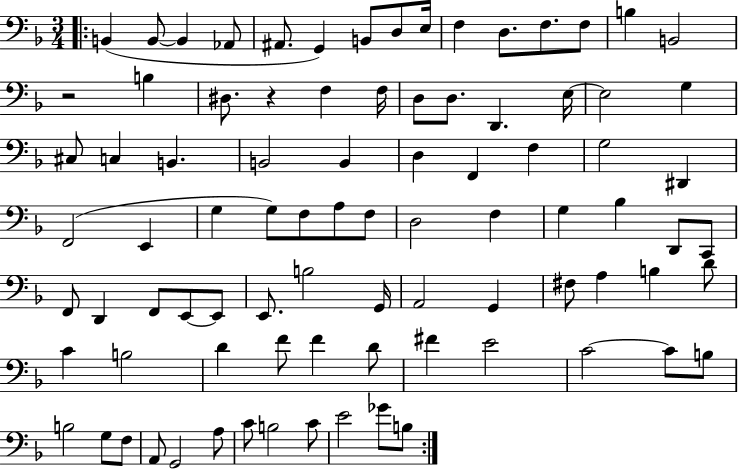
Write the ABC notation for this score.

X:1
T:
M:3/4
L:1/8
K:F clef=bass
|: (=B,,2 =B,,- =B,,2 _A,, | ^A,,3/2 G,,2) =B,, D, E,/2 | F,2 D,3/2 F,3/2 F, | =B,2 =B,,4 |
z4 =B,2 | ^D,3/2 z2 F,2 F,/2 | D, D,3/2 D,,3 E,/2- | E,4 G,2 |
^C, =C,2 =B,,3 | =B,,4 =B,,2 | D,2 F,,2 F,2 | G,4 ^D,,2 |
(F,,4 E,,2 | G,2 G,) F, A, F, | D,4 F,2 | G,2 B,2 D,, C,, |
F,, D,,2 F,, E,,- E,, | E,,3/2 =B,4 G,,/2 | A,,4 G,,2 | ^F, A,2 =B,2 D |
C2 =B,4 | D2 F F2 D | ^F2 E4 | C4- C =B, |
=B,4 G, F, | A,, G,,4 A, | C =B,4 C | E4 _G =B, :|